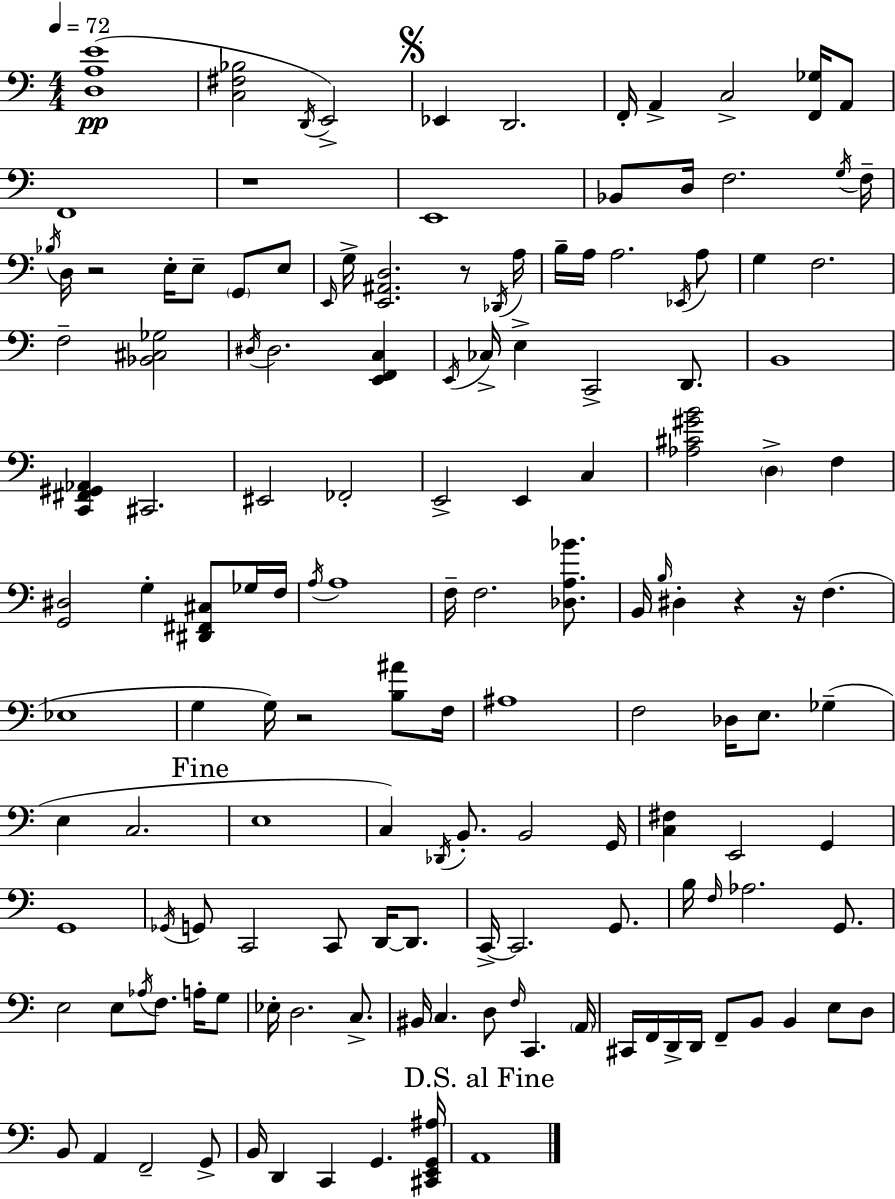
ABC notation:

X:1
T:
M:4/4
L:1/8
Q:1/4=72
K:Am clef=bass
(!pp![D,A,E]8 | [C,^F,_B,]4 {/D,,/2} !accent!E,,4) !segno!| _E,,2 D,,6 | .F,,/2 !accent!A,,2 !accent!C,4 [F,,_G,]/2 A,, |
F,,8 | z8 | E,,8 | _B,, D,/2 F,6 {/G,/2} !tenuto!F,/2 |
{/_B,/2} D,/2 z4 .E,/2 !tenuto!E, G,, E, | {E,,/2} !accent!G,/2 [E,,^A,,D,]6 z {/_D,,/2} =A,/2 | !tenuto!B,/2 A,/2 A,6 {/_E,,/2} A, | G,2 F,6 |
!tenuto!F,4 [_B,,^C,_G,]4 | {/^D,/2} ^D,6 [E,,F,,C,]2 | {/E,,/2} !accent!_C,/2 !accent!E,2 !accent!=C,,4 D,,3/2 | B,,8 |
[C,,^F,,^G,,_A,,]2 ^C,,6 | ^E,,4 ._F,,4 | !accent!E,,4 E,,2 C,2 | [_A,^C^GB]4 !accent!D,2 F,2 |
[G,,^D,]4 .G,2 [^D,,^F,,^C,] _G,/2 =F,/2 | {/A,/2} A,8 | !tenuto!F,/2 F,6 [_D,A,_B]3/2 | B,,/2 {B,/2} .^D,2 z2 z/2 (F,3 |
_E,8 | G,2 G,/2) z4 [B,^A] F,/2 | ^A,8 | F,4 _D,/2 E,3/2 (!tenuto!_G,2 |
E,2 C,6 "^Fine"| E,8 | C,2) {/_D,,/2} .B,,3/2 B,,4 G,,/2 | [C,^F,]2 E,,4 G,,2 |
G,,8 | {/_G,,/2} =G,, C,,4 C,, D,,/2- D,,3/2 | !accent!C,,/2- C,,6 G,,3/2 | B,/2 {F,/2} _A,6 G,,3/2 |
E,4 E, {/_A,/2} F,3/2 .=A,/2 G, | ._E,/2 D,6 !accent!C,3/2 | ^B,,/2 C,3 D, {F,/2} C,,3 A,,/2 | ^C,,/2 F,,/2 !accent!D,,/2 D,,/2 !tenuto!F,, B,, B,,2 E, D, |
B,, A,,2 !tenuto!F,,4 !accent!G,, | B,,/2 D,,2 C,,2 G,,3 [^C,,E,,G,,^A,]/2 | A,,8 "^D.S. al Fine"|]